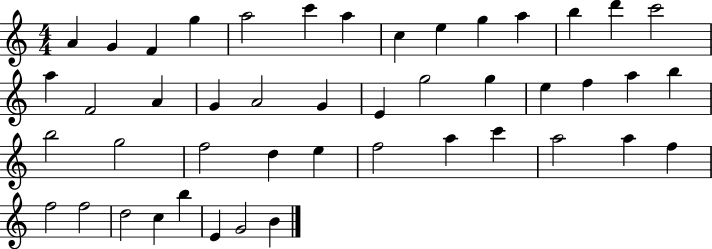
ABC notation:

X:1
T:
M:4/4
L:1/8
K:C
A2 G2 F2 g2 | a4 c'2 a2 | c2 e2 g2 a2 | b2 d'2 c'4 |
a2 F4 A2 | G2 A4 G2 | E2 g4 g2 | e2 f2 a2 b2 |
b4 g4 | f4 d2 e2 | f4 a2 c'2 | a4 a2 f2 |
f4 f4 | d4 c2 b2 | E2 G4 B2 |]